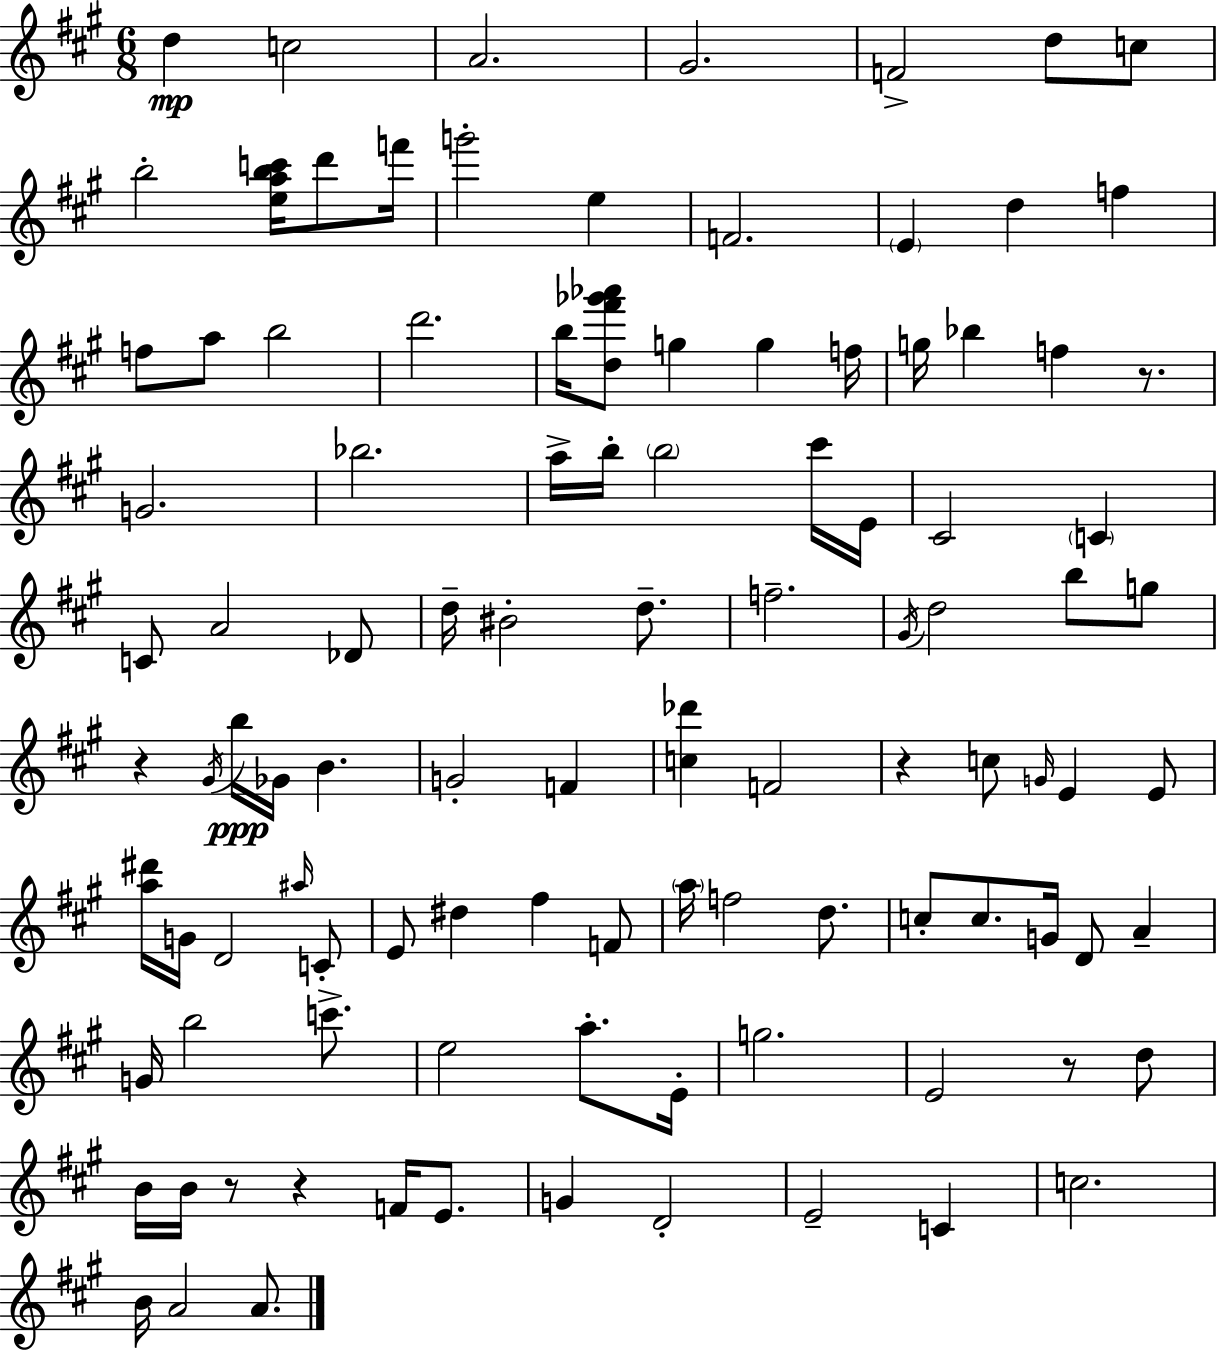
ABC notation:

X:1
T:
M:6/8
L:1/8
K:A
!mp!d2 =c4 | A6 | G6 | !accent!=F4 d =c |
.b4 [eab=c']/2 d' =f'/2 | .=g'4 e2 | =F6 | E2 d2 =f2 |
=f a b4 | d'6 | b/2 [df'_g'_a'] =g2 =g2 =f/2 | =g/2 _b2 =f2 z3/2 |
=G6 | _b6 | !accent!a/2 .b/2 b4 c'/2 E/2 | C4 =C2 |
=C A4 _D | !tenuto!d/2 .^B4 !tenuto!d3/2 | !tenuto!=f6 | {/G/2} d4 b =g |
z2 {/G/2} !ppp!b/2 _G/2 B3 | .=G4 =F2 | [=c_d']2 =F4 | z2 =c {=G/2} E2 E |
[a^d']/2 =G/2 =D4 {^a/2} .=C | E ^d2 f2 =F | a/2 =f4 d3/2 | .=c =c3/2 =G/2 D !tenuto!A2 |
=G/2 b4 !accent!=c'3/2 | e4 .a3/2 .E/2 | =g6 | E4 z d |
B/2 B/2 z z2 =F/2 E3/2 | =G2 .D4 | !tenuto!E4 =C2 | =c6 |
B/2 A4 A3/2 |]